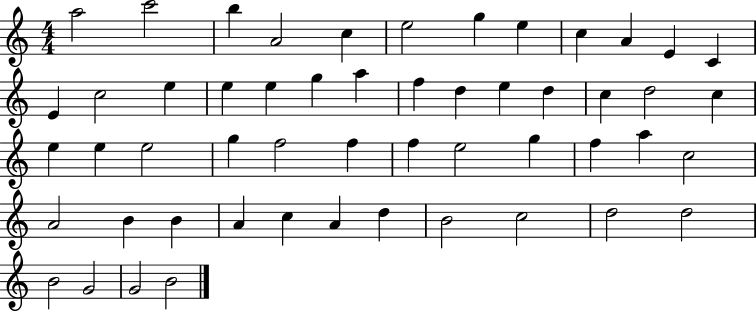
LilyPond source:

{
  \clef treble
  \numericTimeSignature
  \time 4/4
  \key c \major
  a''2 c'''2 | b''4 a'2 c''4 | e''2 g''4 e''4 | c''4 a'4 e'4 c'4 | \break e'4 c''2 e''4 | e''4 e''4 g''4 a''4 | f''4 d''4 e''4 d''4 | c''4 d''2 c''4 | \break e''4 e''4 e''2 | g''4 f''2 f''4 | f''4 e''2 g''4 | f''4 a''4 c''2 | \break a'2 b'4 b'4 | a'4 c''4 a'4 d''4 | b'2 c''2 | d''2 d''2 | \break b'2 g'2 | g'2 b'2 | \bar "|."
}